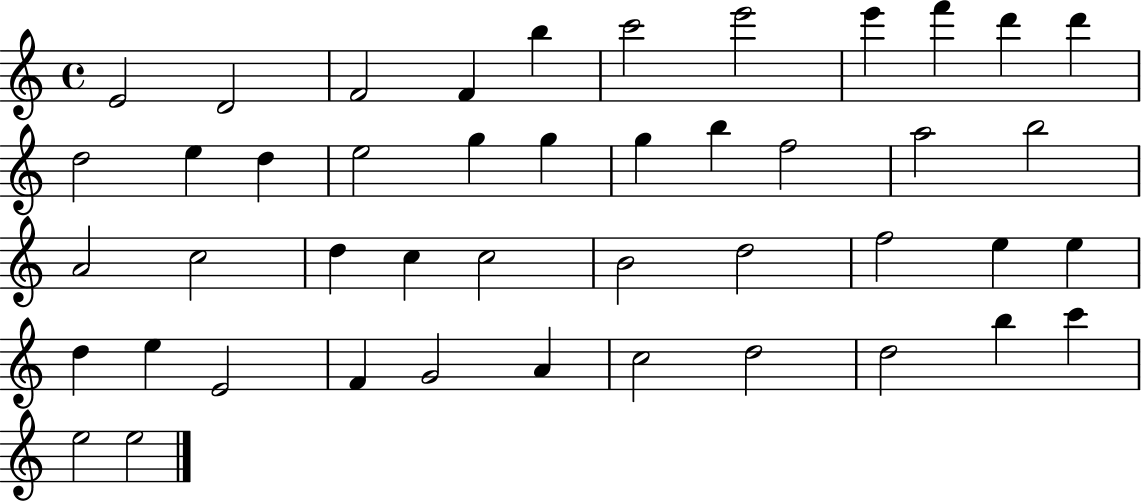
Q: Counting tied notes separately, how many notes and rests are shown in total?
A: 45